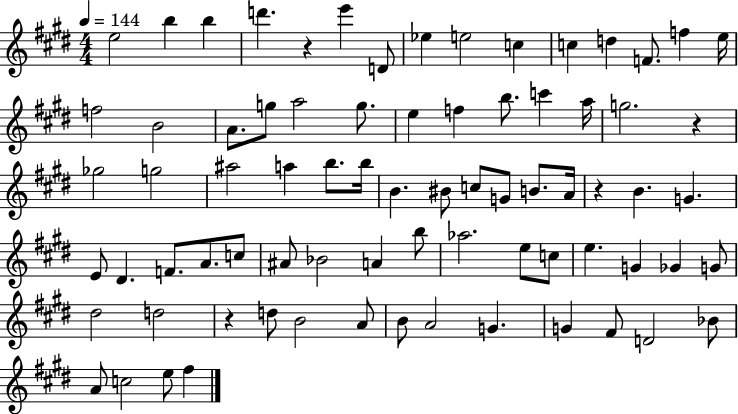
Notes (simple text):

E5/h B5/q B5/q D6/q. R/q E6/q D4/e Eb5/q E5/h C5/q C5/q D5/q F4/e. F5/q E5/s F5/h B4/h A4/e. G5/e A5/h G5/e. E5/q F5/q B5/e. C6/q A5/s G5/h. R/q Gb5/h G5/h A#5/h A5/q B5/e. B5/s B4/q. B#4/e C5/e G4/e B4/e. A4/s R/q B4/q. G4/q. E4/e D#4/q. F4/e. A4/e. C5/e A#4/e Bb4/h A4/q B5/e Ab5/h. E5/e C5/e E5/q. G4/q Gb4/q G4/e D#5/h D5/h R/q D5/e B4/h A4/e B4/e A4/h G4/q. G4/q F#4/e D4/h Bb4/e A4/e C5/h E5/e F#5/q